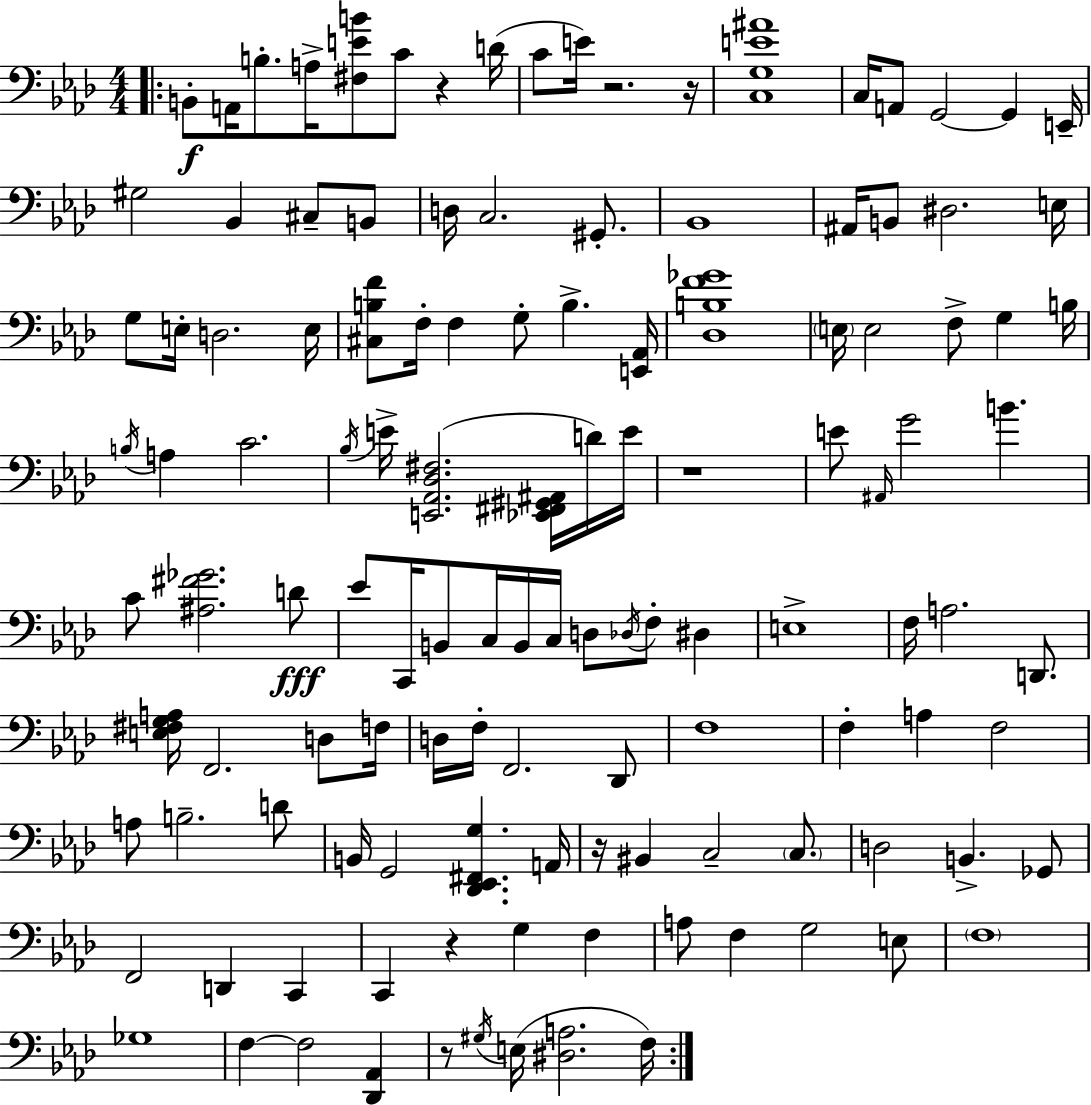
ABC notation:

X:1
T:
M:4/4
L:1/8
K:Ab clef=bass
|: !f!.=B,, =A,,/2 .=B,3/2 !accent!=A,/2 [^F,=E=B] C z2 (=D/2 | C =E/2) z6 z/2 | [C,G,=E^A]8 | C,/2 =A,, G,,4- G,,2 !tenuto!=E,,/2 |
^G,4 B,,2 !tenuto!^C, =B,, | =D,/2 C,6 .^G,,3/2 | B,,8 | ^A,,/2 =B,, ^D,6 =E,/2 |
G, .=E,/2 =D,6 =E,/2 | [^C,=B,F] .F,/2 F,2 .G, !accent!=B,3 [=E,,A,,]/2 | [D,=B,F_G]8 | =E,/2 =E,4 !accent!F, G,2 =B,/2 |
{/=B,/2} =A,2 C6 | {/B,/2} !accent!=E/2 ([=E,,A,,D,^F,]6 [_E,,^F,,^G,,^A,,]/2 =D/2) =E/2 | z8 | =E {^A,,/2} G4 =B3 |
C [^A,^F_G]6 !fff!=D | E C,,/2 =B,, C,/2 =B,,/2 C,/2 =D, {/_D,/2} .F, ^D,2 | !accent!=E,8 | F,/2 =A,6 =D,,3/2 |
[=E,^F,G,=A,]/2 =F,,6 =D, =F,/2 | =D,/2 .F,/2 F,,6 _D,, | F,8 | .F,2 =A,2 F,4 |
=A, !tenuto!=B,6 =D | =B,,/2 G,,4 [D,,E,,^F,,G,]3 =A,,/2 | z/2 ^B,,2 !tenuto!C,4 C,3/2 | =D,4 !accent!=B,,3 _G,, |
F,,4 =D,,2 C,,2 | C,,2 z2 G,2 F,2 | =A, F,2 G,4 =E, | F,8 |
_G,8 | F,2- F,4 [D,,A,,]2 | z {/^G,/2} (=E,/2 [^D,=A,]6 F,/2) :|